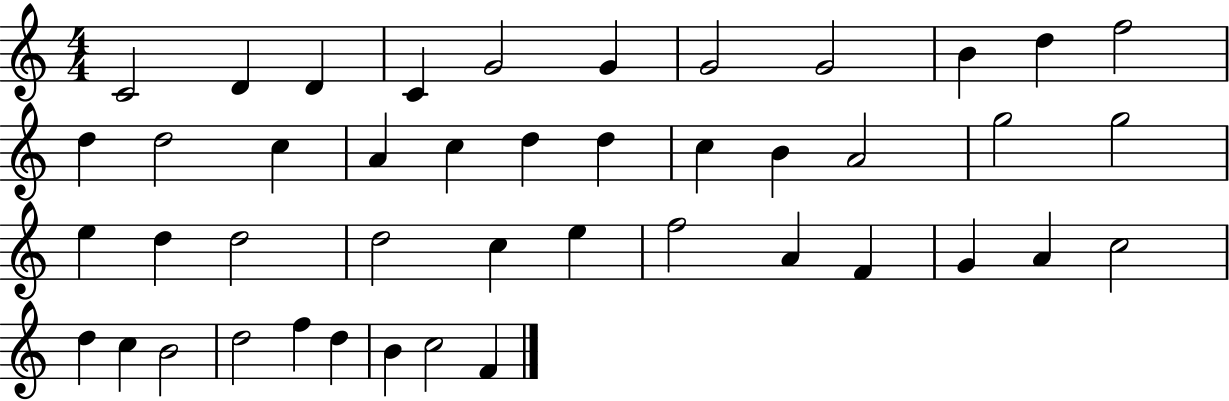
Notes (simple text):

C4/h D4/q D4/q C4/q G4/h G4/q G4/h G4/h B4/q D5/q F5/h D5/q D5/h C5/q A4/q C5/q D5/q D5/q C5/q B4/q A4/h G5/h G5/h E5/q D5/q D5/h D5/h C5/q E5/q F5/h A4/q F4/q G4/q A4/q C5/h D5/q C5/q B4/h D5/h F5/q D5/q B4/q C5/h F4/q